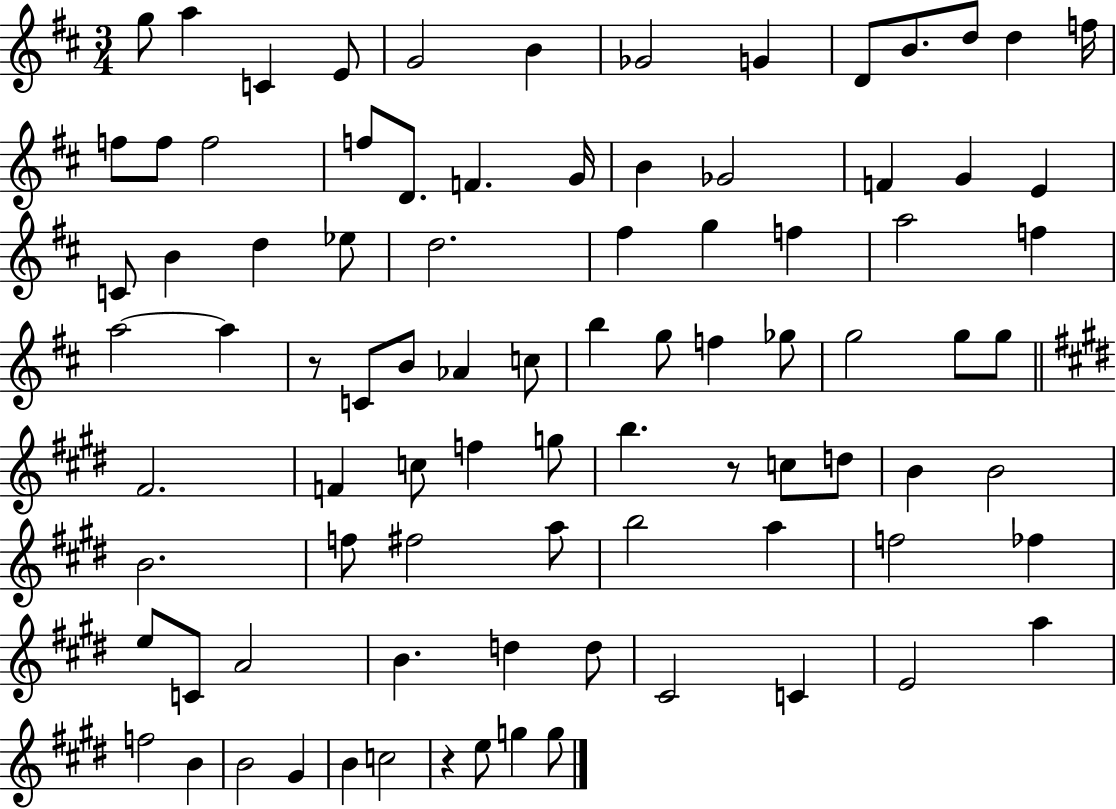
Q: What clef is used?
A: treble